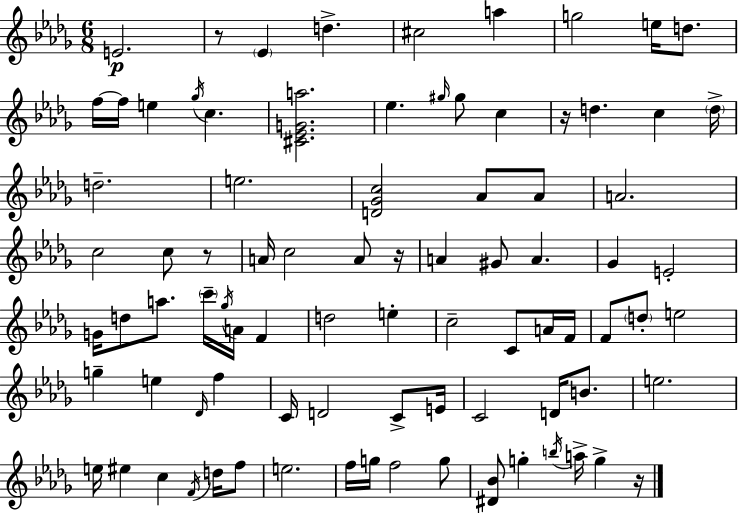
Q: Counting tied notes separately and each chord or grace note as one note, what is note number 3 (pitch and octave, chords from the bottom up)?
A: D5